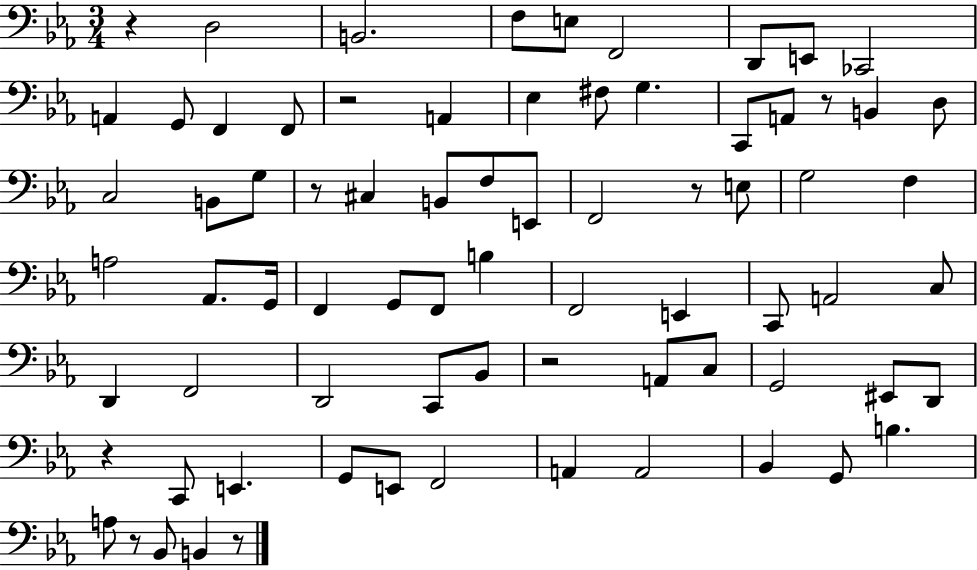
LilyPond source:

{
  \clef bass
  \numericTimeSignature
  \time 3/4
  \key ees \major
  r4 d2 | b,2. | f8 e8 f,2 | d,8 e,8 ces,2 | \break a,4 g,8 f,4 f,8 | r2 a,4 | ees4 fis8 g4. | c,8 a,8 r8 b,4 d8 | \break c2 b,8 g8 | r8 cis4 b,8 f8 e,8 | f,2 r8 e8 | g2 f4 | \break a2 aes,8. g,16 | f,4 g,8 f,8 b4 | f,2 e,4 | c,8 a,2 c8 | \break d,4 f,2 | d,2 c,8 bes,8 | r2 a,8 c8 | g,2 eis,8 d,8 | \break r4 c,8 e,4. | g,8 e,8 f,2 | a,4 a,2 | bes,4 g,8 b4. | \break a8 r8 bes,8 b,4 r8 | \bar "|."
}